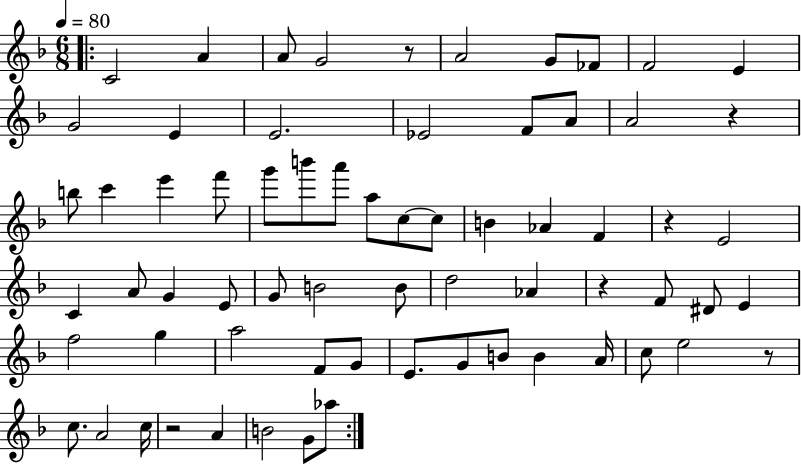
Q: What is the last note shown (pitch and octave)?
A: Ab5